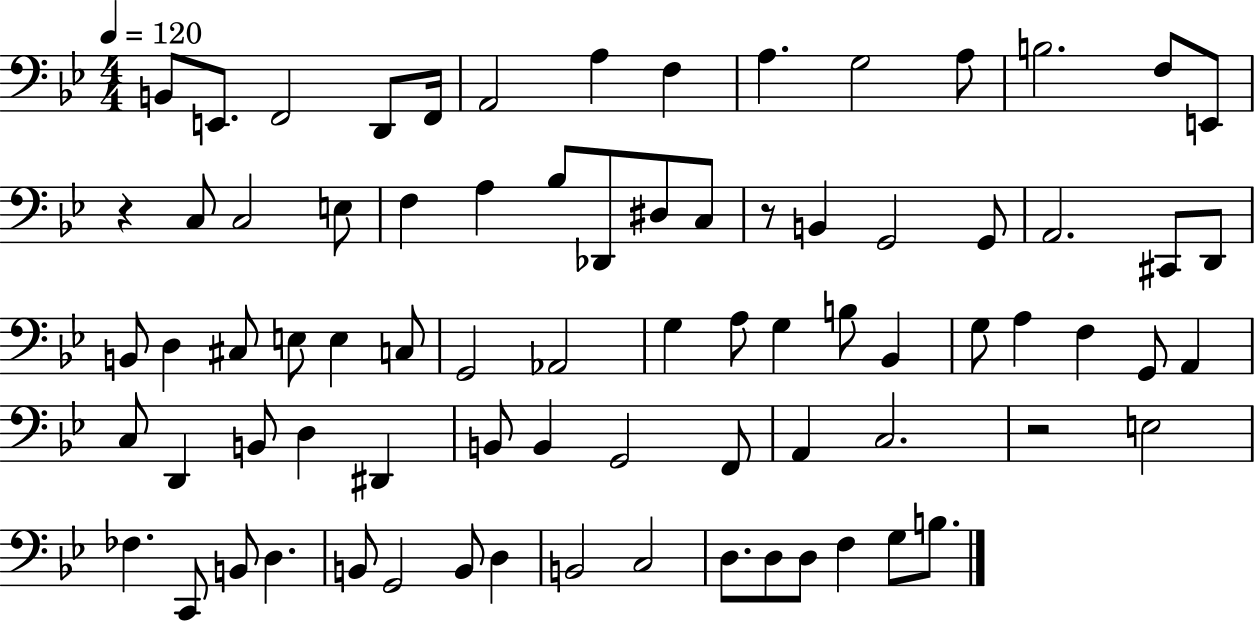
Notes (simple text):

B2/e E2/e. F2/h D2/e F2/s A2/h A3/q F3/q A3/q. G3/h A3/e B3/h. F3/e E2/e R/q C3/e C3/h E3/e F3/q A3/q Bb3/e Db2/e D#3/e C3/e R/e B2/q G2/h G2/e A2/h. C#2/e D2/e B2/e D3/q C#3/e E3/e E3/q C3/e G2/h Ab2/h G3/q A3/e G3/q B3/e Bb2/q G3/e A3/q F3/q G2/e A2/q C3/e D2/q B2/e D3/q D#2/q B2/e B2/q G2/h F2/e A2/q C3/h. R/h E3/h Fb3/q. C2/e B2/e D3/q. B2/e G2/h B2/e D3/q B2/h C3/h D3/e. D3/e D3/e F3/q G3/e B3/e.